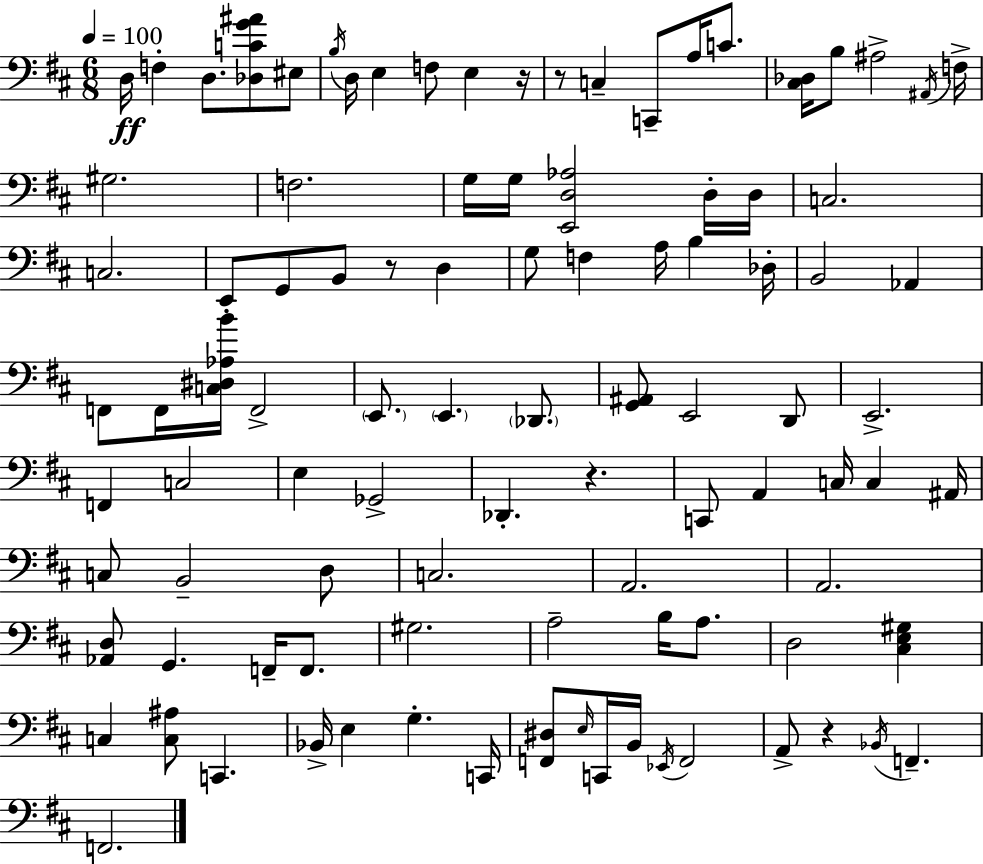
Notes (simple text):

D3/s F3/q D3/e. [Db3,C4,G4,A#4]/e E#3/e {B3/s} D3/s E3/q F3/e E3/q R/s R/e C3/q C2/e A3/s C4/e. [C#3,Db3]/s B3/e A#3/h {A#2/s} F3/s G#3/h. F3/h. G3/s G3/s [E2,D3,Ab3]/h D3/s D3/s C3/h. C3/h. E2/e G2/e B2/e R/e D3/q G3/e F3/q A3/s B3/q Db3/s B2/h Ab2/q F2/e F2/s [C3,D#3,Ab3,B4]/s F2/h E2/e. E2/q. Db2/e. [G2,A#2]/e E2/h D2/e E2/h. F2/q C3/h E3/q Gb2/h Db2/q. R/q. C2/e A2/q C3/s C3/q A#2/s C3/e B2/h D3/e C3/h. A2/h. A2/h. [Ab2,D3]/e G2/q. F2/s F2/e. G#3/h. A3/h B3/s A3/e. D3/h [C#3,E3,G#3]/q C3/q [C3,A#3]/e C2/q. Bb2/s E3/q G3/q. C2/s [F2,D#3]/e {E3/s} C2/s B2/s {Eb2/s} F2/h A2/e R/q {Bb2/s} F2/q. F2/h.